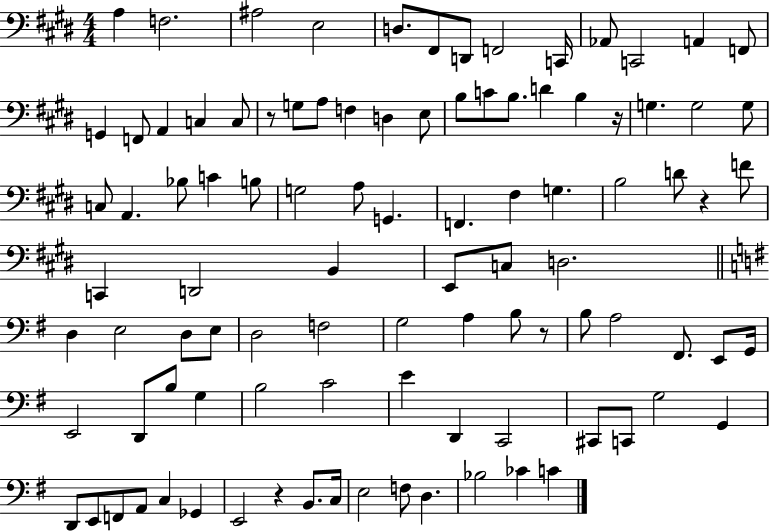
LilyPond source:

{
  \clef bass
  \numericTimeSignature
  \time 4/4
  \key e \major
  a4 f2. | ais2 e2 | d8. fis,8 d,8 f,2 c,16 | aes,8 c,2 a,4 f,8 | \break g,4 f,8 a,4 c4 c8 | r8 g8 a8 f4 d4 e8 | b8 c'8 b8. d'4 b4 r16 | g4. g2 g8 | \break c8 a,4. bes8 c'4 b8 | g2 a8 g,4. | f,4. fis4 g4. | b2 d'8 r4 f'8 | \break c,4 d,2 b,4 | e,8 c8 d2. | \bar "||" \break \key e \minor d4 e2 d8 e8 | d2 f2 | g2 a4 b8 r8 | b8 a2 fis,8. e,8 g,16 | \break e,2 d,8 b8 g4 | b2 c'2 | e'4 d,4 c,2 | cis,8 c,8 g2 g,4 | \break d,8 e,8 f,8 a,8 c4 ges,4 | e,2 r4 b,8. c16 | e2 f8 d4. | bes2 ces'4 c'4 | \break \bar "|."
}